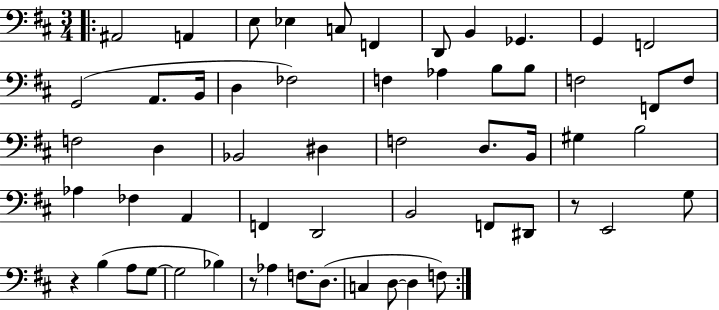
{
  \clef bass
  \numericTimeSignature
  \time 3/4
  \key d \major
  \repeat volta 2 { \bar ".|:" ais,2 a,4 | e8 ees4 c8 f,4 | d,8 b,4 ges,4. | g,4 f,2 | \break g,2( a,8. b,16 | d4 fes2) | f4 aes4 b8 b8 | f2 f,8 f8 | \break f2 d4 | bes,2 dis4 | f2 d8. b,16 | gis4 b2 | \break aes4 fes4 a,4 | f,4 d,2 | b,2 f,8 dis,8 | r8 e,2 g8 | \break r4 b4( a8 g8~ | g2 bes4) | r8 aes4 f8. d8.( | c4 d8~ d4 f8) | \break }
}